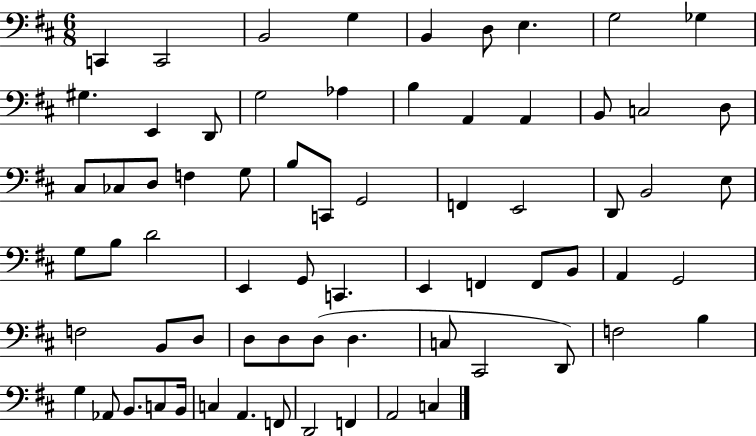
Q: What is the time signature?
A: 6/8